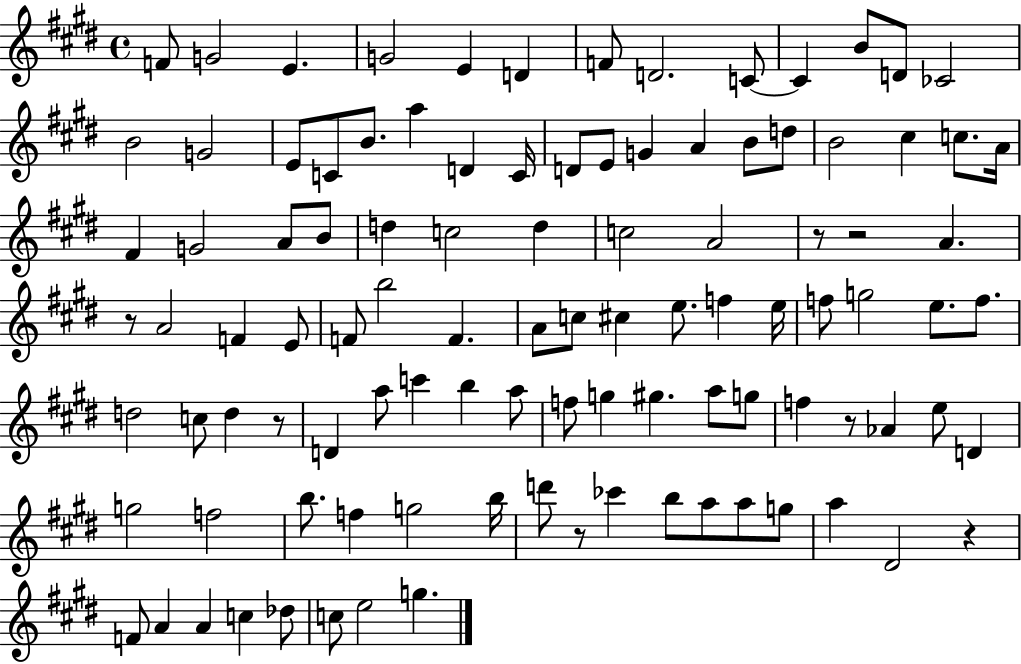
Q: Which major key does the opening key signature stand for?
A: E major